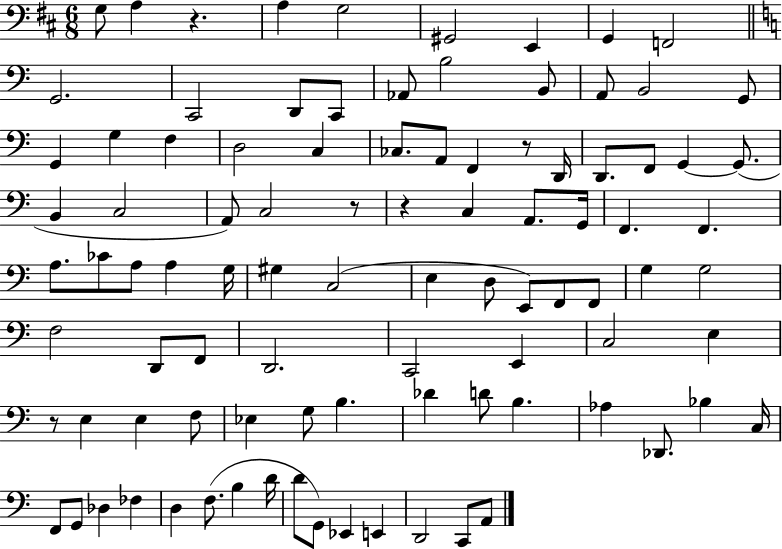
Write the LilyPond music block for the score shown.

{
  \clef bass
  \numericTimeSignature
  \time 6/8
  \key d \major
  g8 a4 r4. | a4 g2 | gis,2 e,4 | g,4 f,2 | \break \bar "||" \break \key a \minor g,2. | c,2 d,8 c,8 | aes,8 b2 b,8 | a,8 b,2 g,8 | \break g,4 g4 f4 | d2 c4 | ces8. a,8 f,4 r8 d,16 | d,8. f,8 g,4~ g,8.( | \break b,4 c2 | a,8) c2 r8 | r4 c4 a,8. g,16 | f,4. f,4. | \break a8. ces'8 a8 a4 g16 | gis4 c2( | e4 d8 e,8) f,8 f,8 | g4 g2 | \break f2 d,8 f,8 | d,2. | c,2 e,4 | c2 e4 | \break r8 e4 e4 f8 | ees4 g8 b4. | des'4 d'8 b4. | aes4 des,8. bes4 c16 | \break f,8 g,8 des4 fes4 | d4 f8.( b4 d'16 | d'8 g,8) ees,4 e,4 | d,2 c,8 a,8 | \break \bar "|."
}